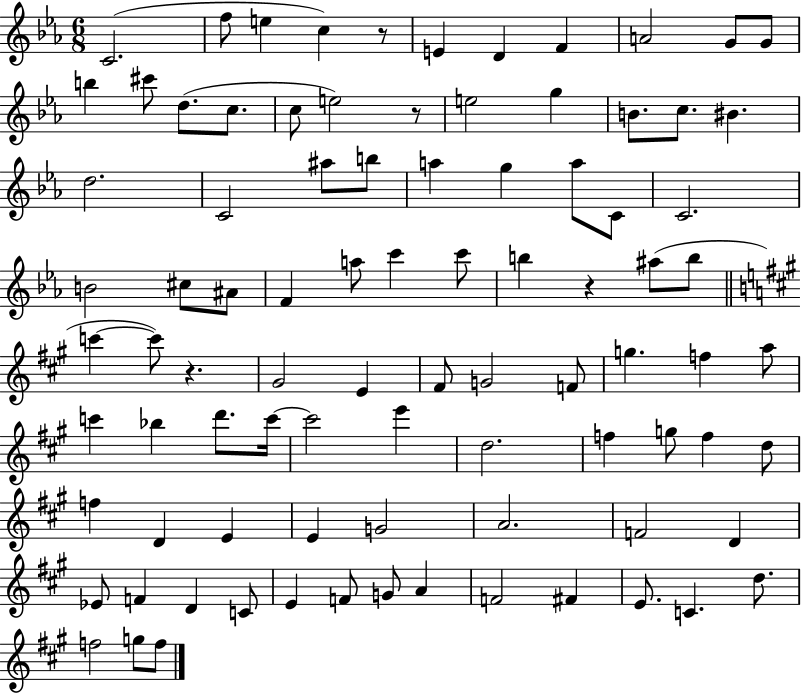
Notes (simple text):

C4/h. F5/e E5/q C5/q R/e E4/q D4/q F4/q A4/h G4/e G4/e B5/q C#6/e D5/e. C5/e. C5/e E5/h R/e E5/h G5/q B4/e. C5/e. B#4/q. D5/h. C4/h A#5/e B5/e A5/q G5/q A5/e C4/e C4/h. B4/h C#5/e A#4/e F4/q A5/e C6/q C6/e B5/q R/q A#5/e B5/e C6/q C6/e R/q. G#4/h E4/q F#4/e G4/h F4/e G5/q. F5/q A5/e C6/q Bb5/q D6/e. C6/s C6/h E6/q D5/h. F5/q G5/e F5/q D5/e F5/q D4/q E4/q E4/q G4/h A4/h. F4/h D4/q Eb4/e F4/q D4/q C4/e E4/q F4/e G4/e A4/q F4/h F#4/q E4/e. C4/q. D5/e. F5/h G5/e F5/e